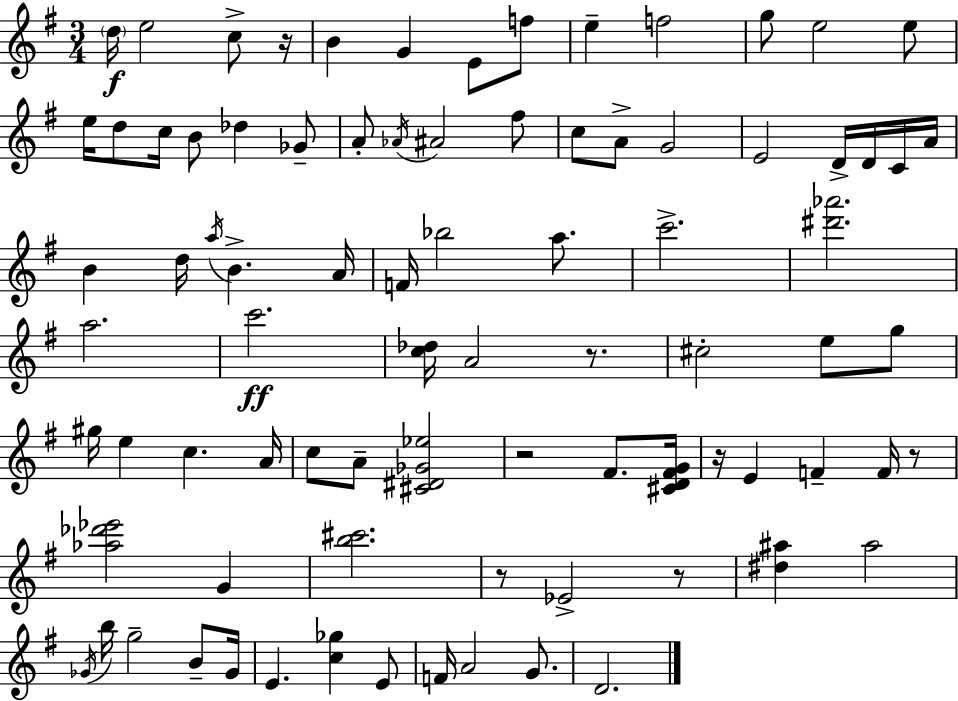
{
  \clef treble
  \numericTimeSignature
  \time 3/4
  \key g \major
  \parenthesize d''16\f e''2 c''8-> r16 | b'4 g'4 e'8 f''8 | e''4-- f''2 | g''8 e''2 e''8 | \break e''16 d''8 c''16 b'8 des''4 ges'8-- | a'8-. \acciaccatura { aes'16 } ais'2 fis''8 | c''8 a'8-> g'2 | e'2 d'16-> d'16 c'16 a'16 | \break b'4 d''16 \acciaccatura { a''16 } b'4.-> a'16 | f'16 bes''2 a''8. | c'''2.-> | <dis''' aes'''>2. | \break a''2. | c'''2.\ff | <c'' des''>16 a'2 r8. | cis''2-. e''8 g''8 | \break gis''16 e''4 c''4. a'16 | c''8 a'8-- <cis' dis' ges' ees''>2 | r2 fis'8. <cis' d' fis' g'>16 | r16 e'4 f'4-- f'16 r8 | \break <aes'' des''' ees'''>2 g'4 | <b'' cis'''>2. | r8 ees'2-> r8 | <dis'' ais''>4 ais''2 | \break \acciaccatura { ges'16 } b''16 g''2-- b'8-- ges'16 | e'4. <c'' ges''>4 e'8 | f'16 a'2 g'8. | d'2. | \break \bar "|."
}